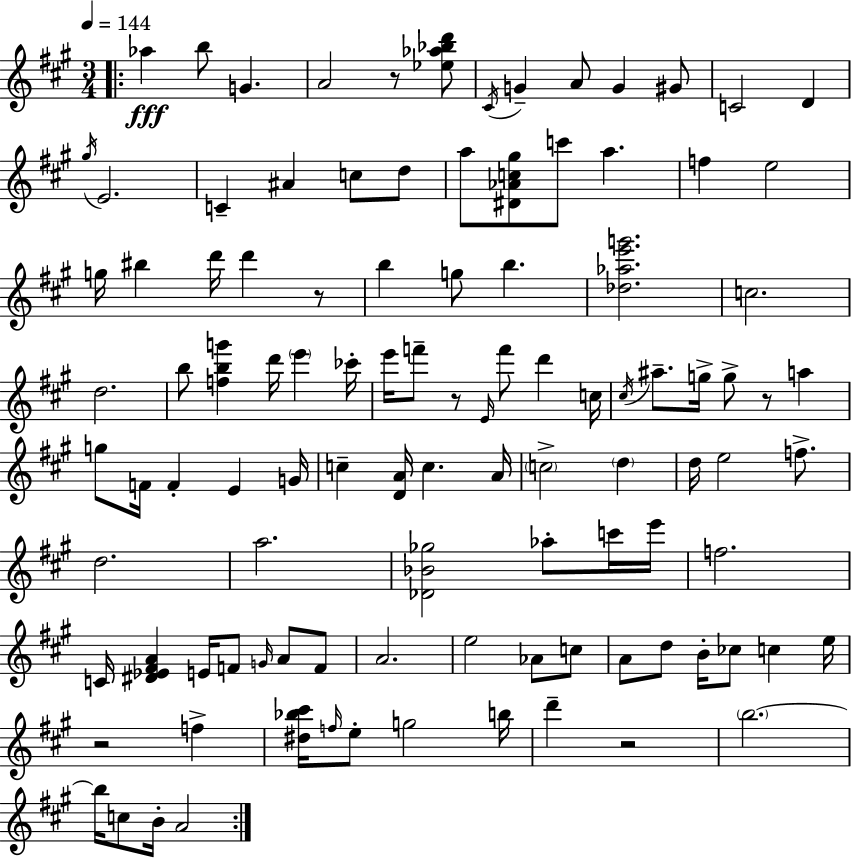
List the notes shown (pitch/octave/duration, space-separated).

Ab5/q B5/e G4/q. A4/h R/e [Eb5,Ab5,Bb5,D6]/e {C#4/s} G4/q A4/e G4/q G#4/e C4/h D4/q {G#5/s} E4/h. C4/q A#4/q C5/e D5/e A5/e [D#4,Ab4,C5,G#5]/e C6/e A5/q. F5/q E5/h G5/s B#5/q D6/s D6/q R/e B5/q G5/e B5/q. [Db5,Ab5,E6,G6]/h. C5/h. D5/h. B5/e [F5,B5,G6]/q D6/s E6/q Cb6/s E6/s F6/e R/e {E4/s} F6/e D6/q C5/s {C#5/s} A#5/e. G5/s G5/e R/e A5/q G5/e F4/s F4/q E4/q G4/s C5/q [D4,A4]/s C5/q. A4/s C5/h D5/q D5/s E5/h F5/e. D5/h. A5/h. [Db4,Bb4,Gb5]/h Ab5/e C6/s E6/s F5/h. C4/s [D#4,Eb4,F#4,A4]/q E4/s F4/e {G4/s} A4/e F4/e A4/h. E5/h Ab4/e C5/e A4/e D5/e B4/s Cb5/e C5/q E5/s R/h F5/q [D#5,Bb5,C#6]/s {F5/s} E5/e G5/h B5/s D6/q R/h B5/h. B5/s C5/e B4/s A4/h